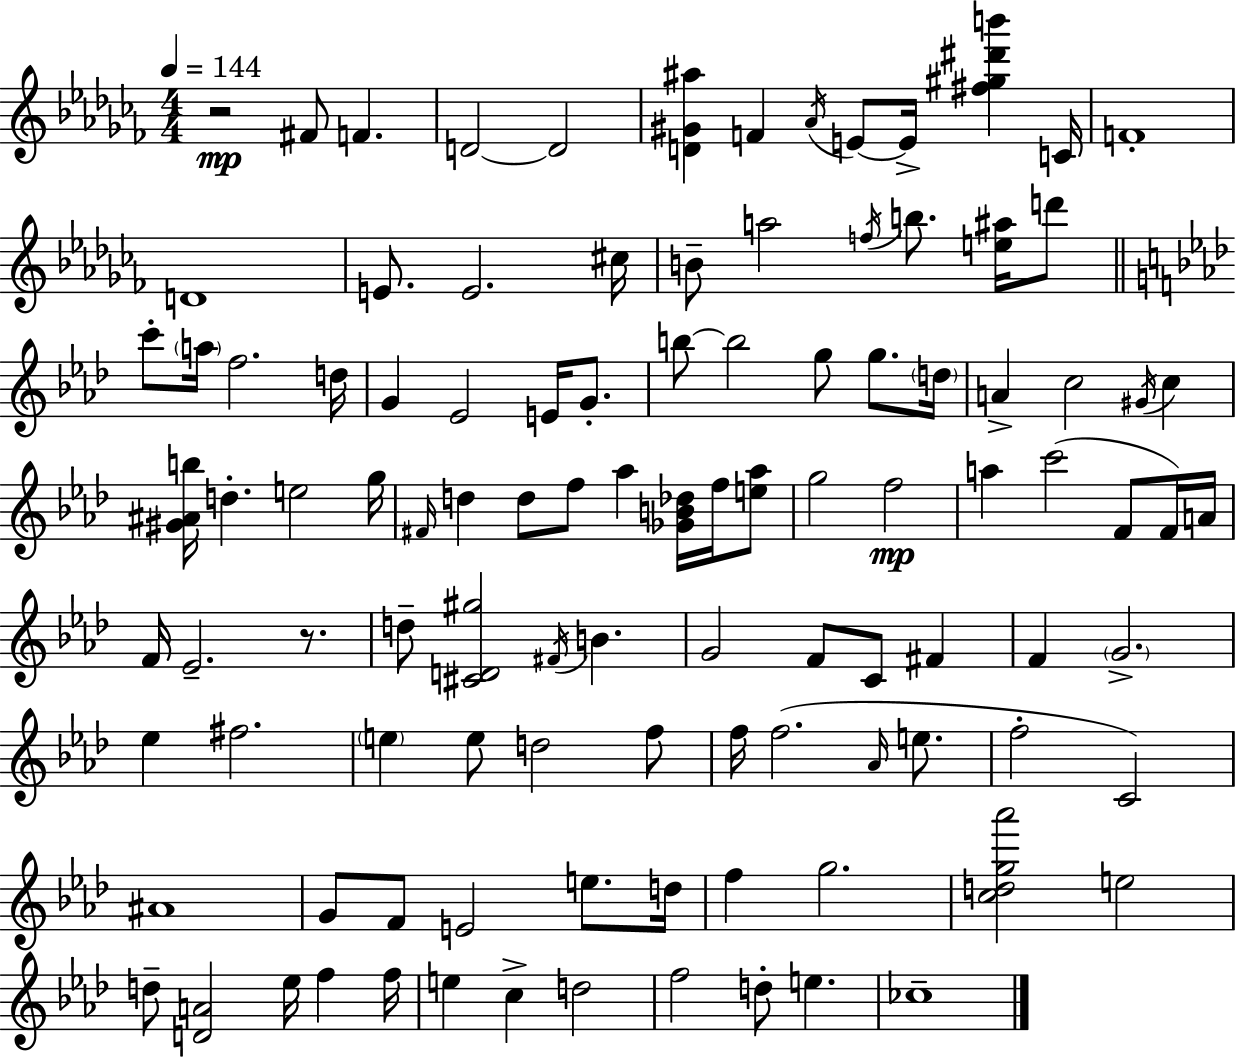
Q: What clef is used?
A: treble